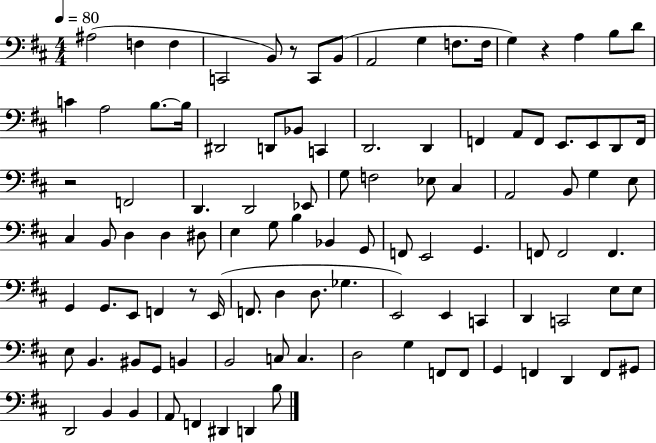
A#3/h F3/q F3/q C2/h B2/e R/e C2/e B2/e A2/h G3/q F3/e. F3/s G3/q R/q A3/q B3/e D4/e C4/q A3/h B3/e. B3/s D#2/h D2/e Bb2/e C2/q D2/h. D2/q F2/q A2/e F2/e E2/e. E2/e D2/e F2/s R/h F2/h D2/q. D2/h Eb2/e G3/e F3/h Eb3/e C#3/q A2/h B2/e G3/q E3/e C#3/q B2/e D3/q D3/q D#3/e E3/q G3/e B3/q Bb2/q G2/e F2/e E2/h G2/q. F2/e F2/h F2/q. G2/q G2/e. E2/e F2/q R/e E2/s F2/e. D3/q D3/e. Gb3/q. E2/h E2/q C2/q D2/q C2/h E3/e E3/e E3/e B2/q. B#2/e G2/e B2/q B2/h C3/e C3/q. D3/h G3/q F2/e F2/e G2/q F2/q D2/q F2/e G#2/e D2/h B2/q B2/q A2/e F2/q D#2/q D2/q B3/e